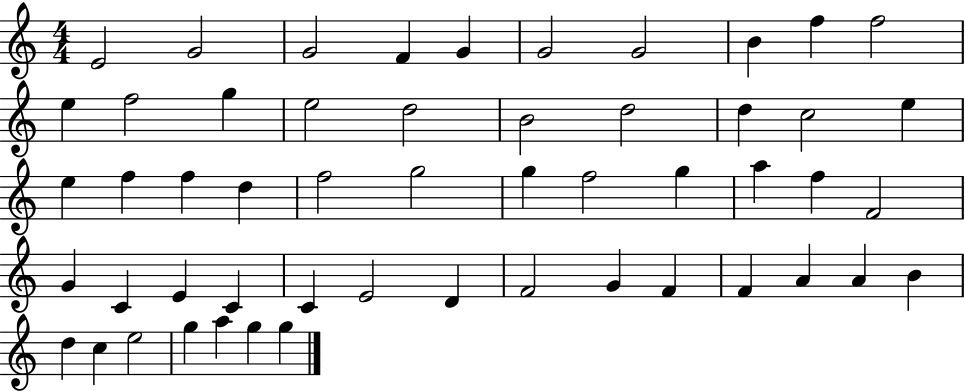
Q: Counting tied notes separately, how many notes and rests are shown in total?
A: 53